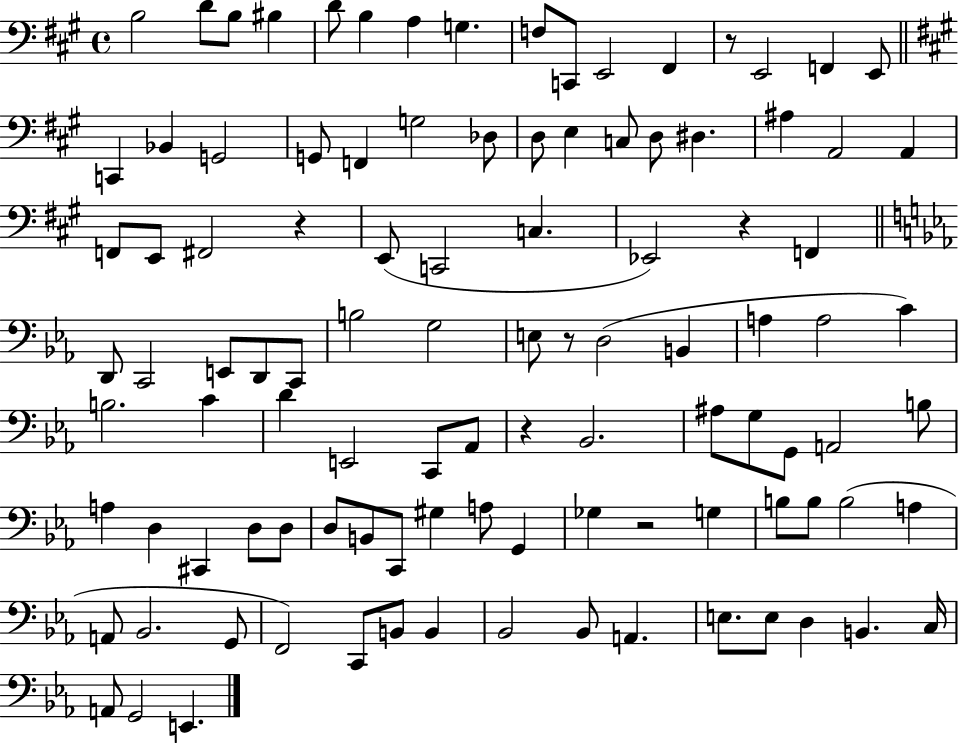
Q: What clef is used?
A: bass